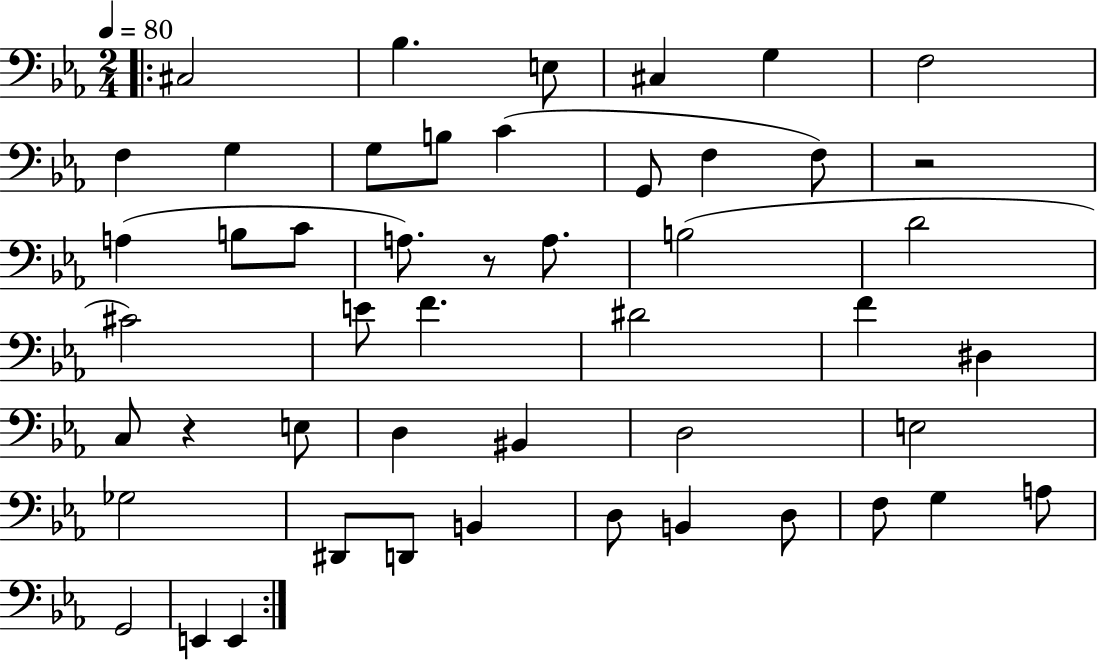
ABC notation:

X:1
T:
M:2/4
L:1/8
Q:1/4=80
K:Eb clef=bass
|: ^C,4 | B,3 =E, | ^C,2 G,2 | F,4 |
F,2 G,2 | G, =B, (C2 | G,, F,2 F,) | z4 |
(=A,2 =B, C | =A,3/2) z =A,3/2 | (=B,4 | D4 |
^C4) | =E F3 | ^D4 | F2 ^D,2 |
C, z2 =E, | D,2 ^B,,2 | D,4 | =E,4 |
_G,4 | ^D,, =D,, =B,,2 | D, =B,,2 D, | F, G,2 =A, |
G,,4 | =E,,2 =E,,2 :|